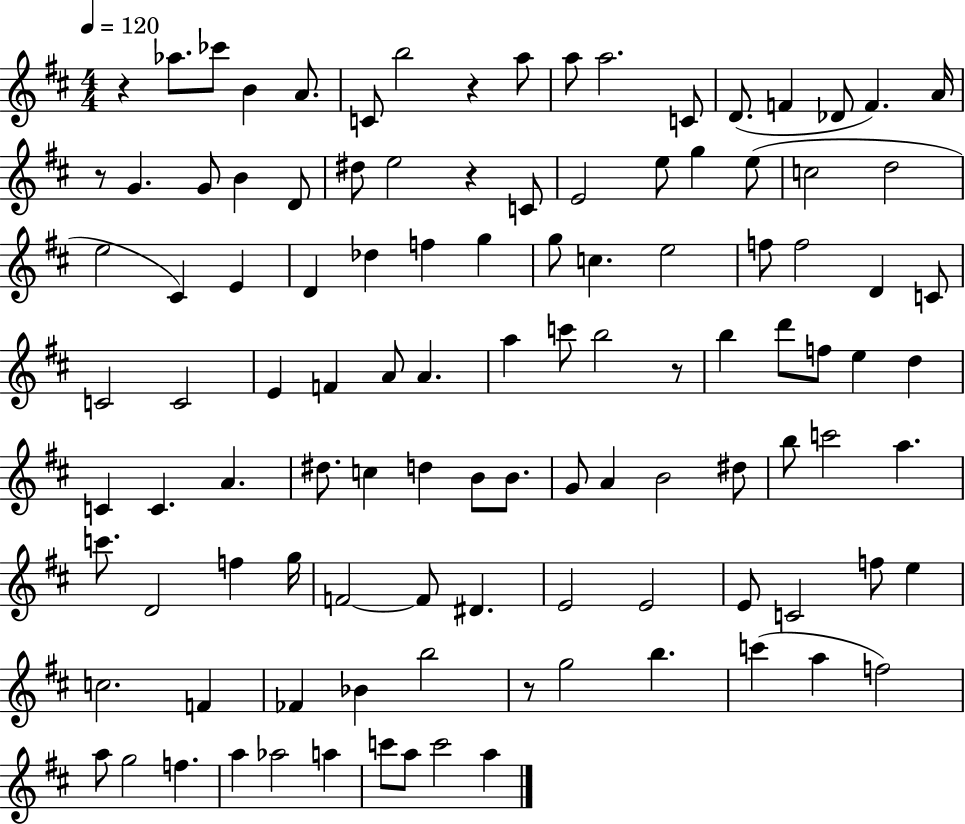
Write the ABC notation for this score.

X:1
T:
M:4/4
L:1/8
Q:1/4=120
K:D
z2 _a3/2 _c' B2 =A3/2 | =C b4 z2 a | a a6 =C | (D3/2 =F2 _D =F3) A/2 |
z G3 G B2 D | ^d e4 z2 =C | E4 e g2 (e | =c4 d4 |
e4 C2) E2 | D2 _d2 =f2 g2 | g =c3 e4 | =f =f4 D2 =C |
=C4 =C4 | E2 =F2 A A3 | a2 =c' b4 z | b2 d' =f e2 d2 |
=C2 =C3 A3 | ^d3/2 =c2 =d2 B B3/2 | G A2 B4 ^d | b =c'4 a3 |
=c'3/2 D4 =f2 g/2 | =F4- =F ^D3 | E4 E4 | E =C4 =f e2 |
=c6 =F2 | _F2 _B2 =b4 | z g4 b3 | (=c'2 a2 =f4) |
a g4 =f3 | a2 _a4 =a2 | =c' a =c'4 a2 |]